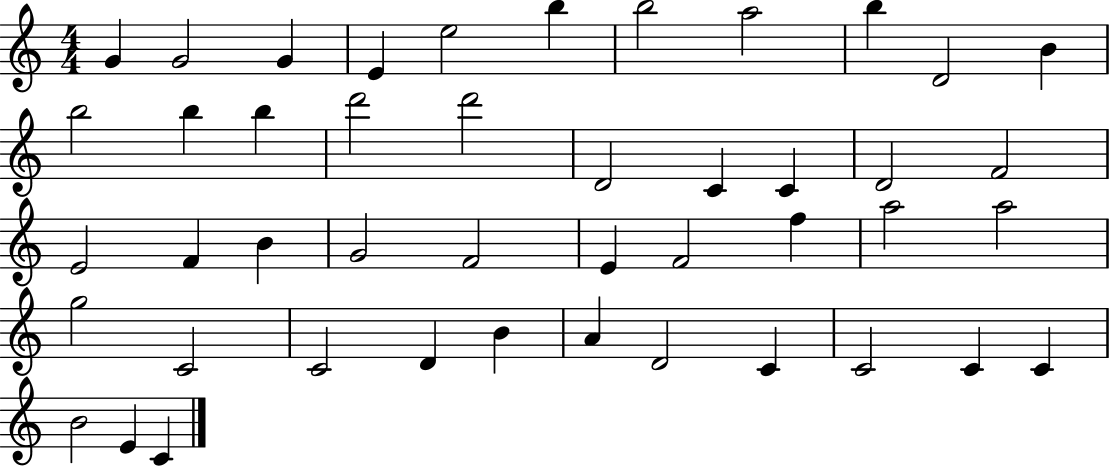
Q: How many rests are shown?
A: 0